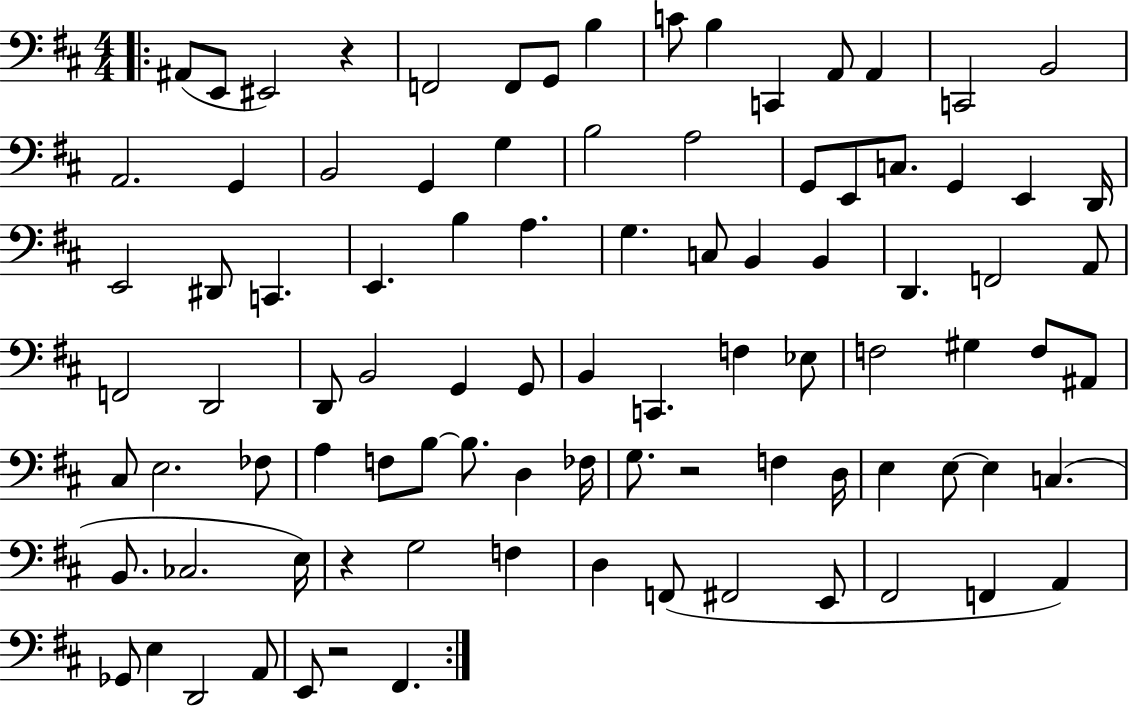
A#2/e E2/e E#2/h R/q F2/h F2/e G2/e B3/q C4/e B3/q C2/q A2/e A2/q C2/h B2/h A2/h. G2/q B2/h G2/q G3/q B3/h A3/h G2/e E2/e C3/e. G2/q E2/q D2/s E2/h D#2/e C2/q. E2/q. B3/q A3/q. G3/q. C3/e B2/q B2/q D2/q. F2/h A2/e F2/h D2/h D2/e B2/h G2/q G2/e B2/q C2/q. F3/q Eb3/e F3/h G#3/q F3/e A#2/e C#3/e E3/h. Fb3/e A3/q F3/e B3/e B3/e. D3/q Fb3/s G3/e. R/h F3/q D3/s E3/q E3/e E3/q C3/q. B2/e. Cb3/h. E3/s R/q G3/h F3/q D3/q F2/e F#2/h E2/e F#2/h F2/q A2/q Gb2/e E3/q D2/h A2/e E2/e R/h F#2/q.